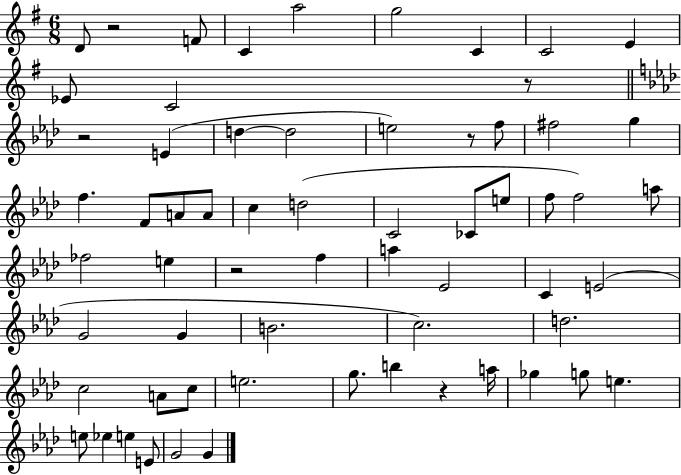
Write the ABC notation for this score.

X:1
T:
M:6/8
L:1/8
K:G
D z4 =F | C2 a4 | g4 C2 | C4 E2 |
_E C4 z ||
K:Ab
z4 (=E2 | =d2- =d4 | =e4) z f | ^f4 g2 |
f3 F =A =A | c2 (=d4 | C4 _C =e | f f4) =a |
_f4 =e2 | z4 f2 | =a2 E4 | C2 (=E4 |
G4 G2 | =B6 | c6) | =d6 |
c4 =A c | =e6 | g3/2 =b2 z2 =a/2 | _g2 =g =e3 |
=e _e2 =e2 =E | G4 G2 |]